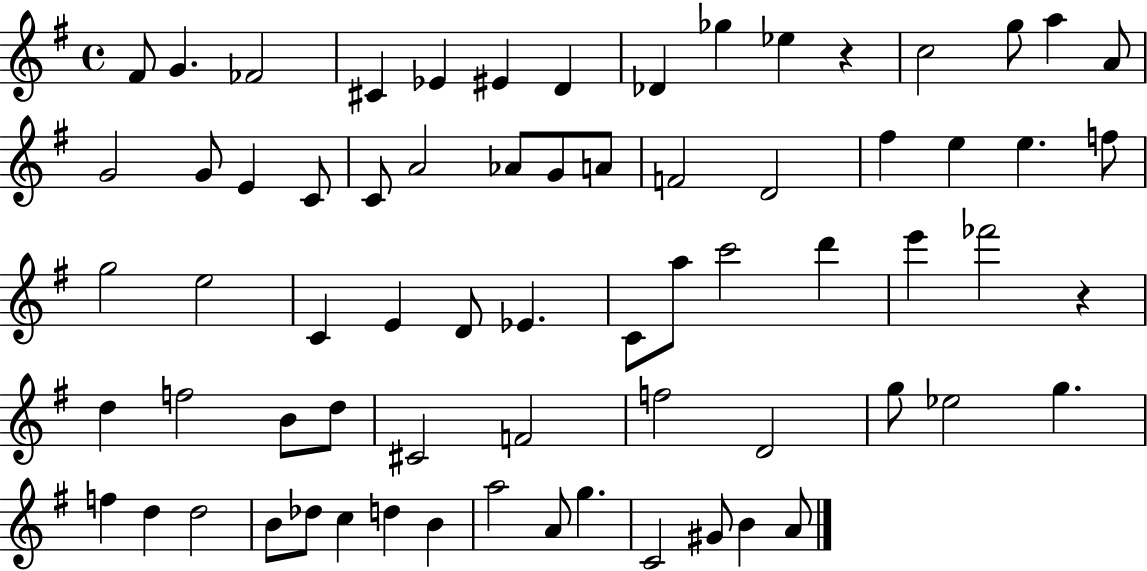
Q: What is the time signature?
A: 4/4